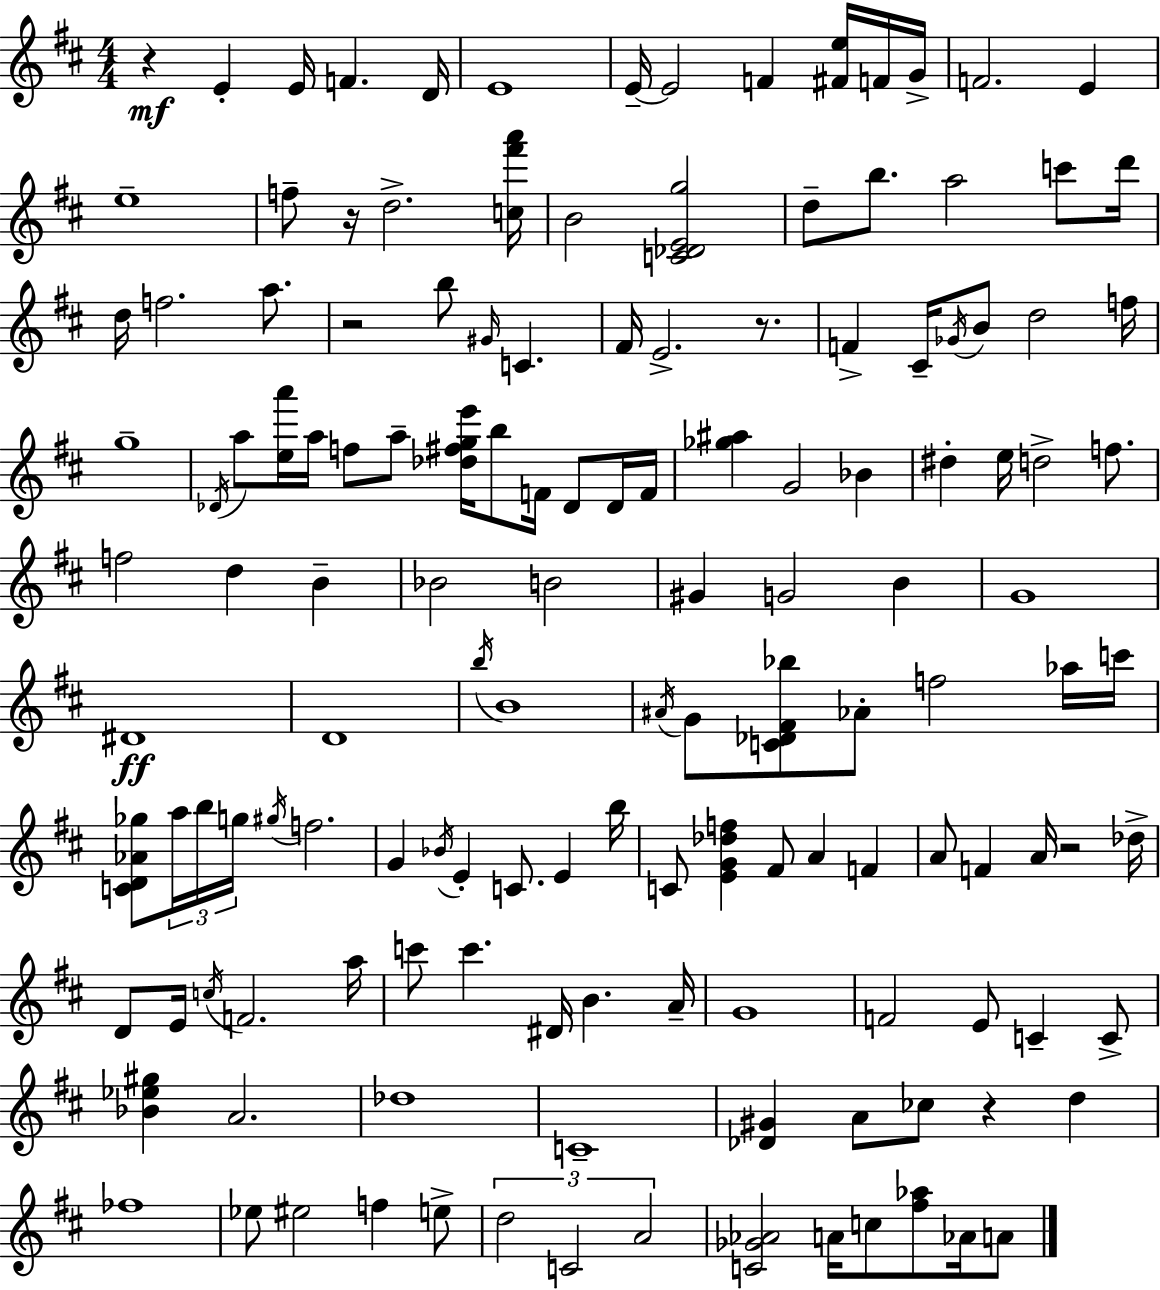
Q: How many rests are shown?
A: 6